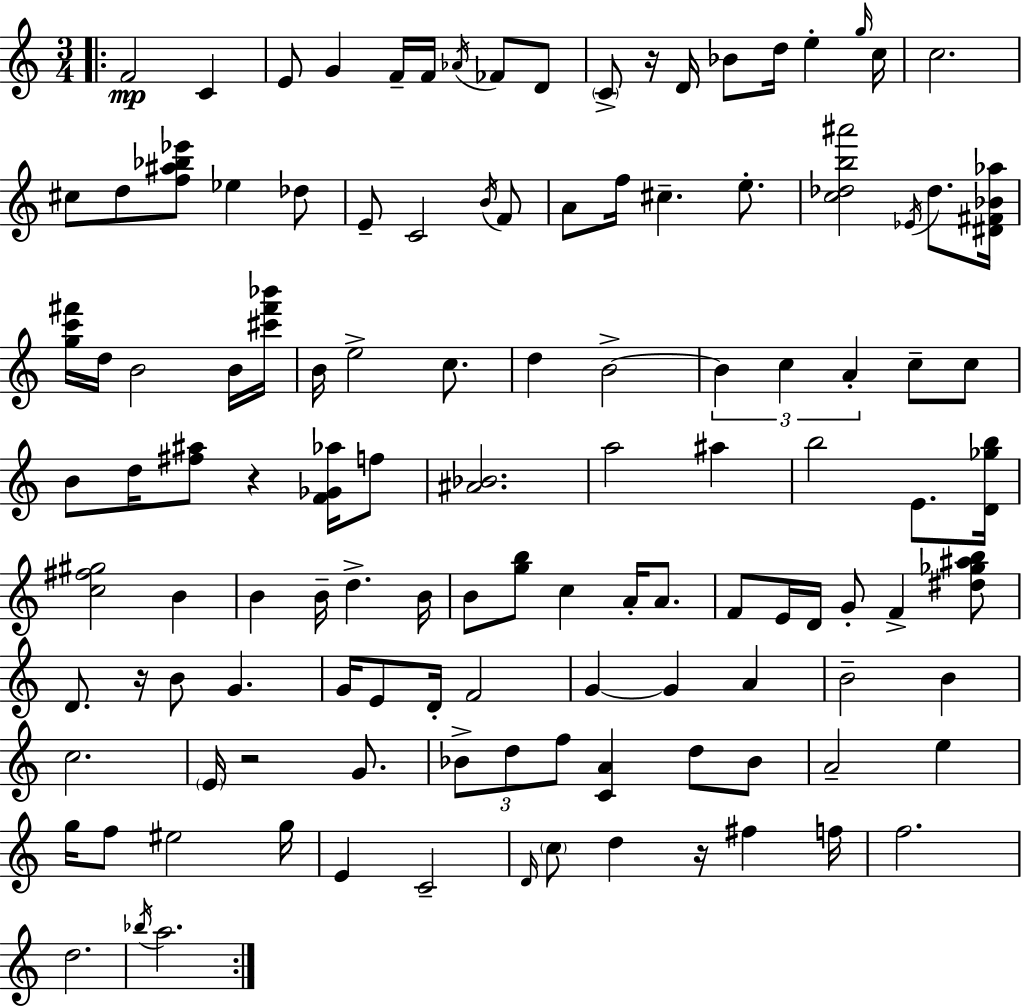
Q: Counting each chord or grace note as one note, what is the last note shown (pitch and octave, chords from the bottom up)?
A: A5